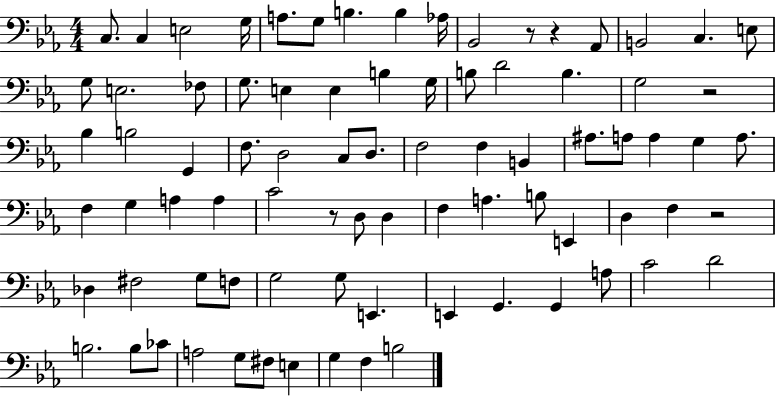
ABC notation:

X:1
T:
M:4/4
L:1/8
K:Eb clef=bass
C,3/2 C,2 =E,4 G,/2 | =A,3/2 G, =B,3 =B,2 _A,/2 | B,,4 z z2 A,, | =B,,4 C,3 =E, |
G, =E,6 _F, | G,3/2 =E,2 =E,2 =B,2 G,/2 | =B, D4 =B,3 | G,4 z4 |
B,2 =B,4 G,,2 | F,3/2 D,4 C, D,3/2 | F,4 F,2 =B,,2 | ^A,3/2 =A, =A,2 G,2 =A,3/2 |
F,2 G,2 =A,2 =A,2 | C4 z D, D,2 | F,2 =A,3 =B, =E,,2 | D,2 F,2 z4 |
_D,2 ^F,4 G, =F, | G,4 G, =E,,3 | =E,,2 G,,3 G,,2 =A, | C4 D4 |
=B,6 =B, _C | =A,4 G, ^F, =E,2 | G,2 F,2 =B,4 |]